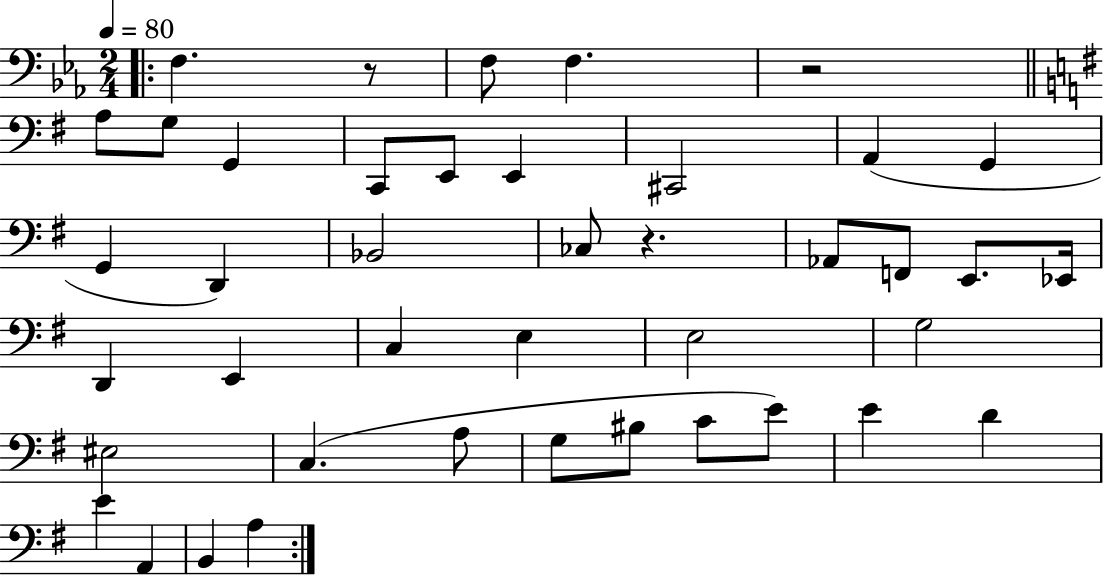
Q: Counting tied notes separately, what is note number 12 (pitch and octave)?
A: G2